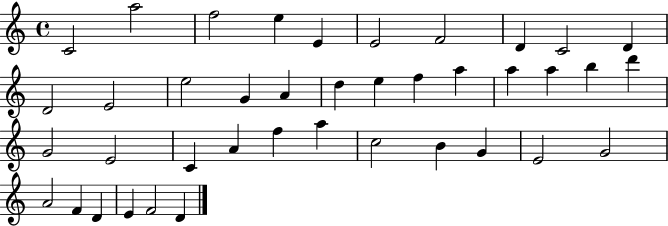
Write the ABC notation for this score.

X:1
T:
M:C
L:1/8
K:C
C4 a4 | f4 e2 E2 | E4 F4 | D2 C4 D2 |
D4 E4 | e4 G2 A2 | d2 e2 f2 a2 | a2 a2 b2 d'2 |
G4 E4 | C2 A2 f2 a2 | c4 B2 G2 | E4 G4 |
A4 F2 D2 | E2 F4 D2 |]